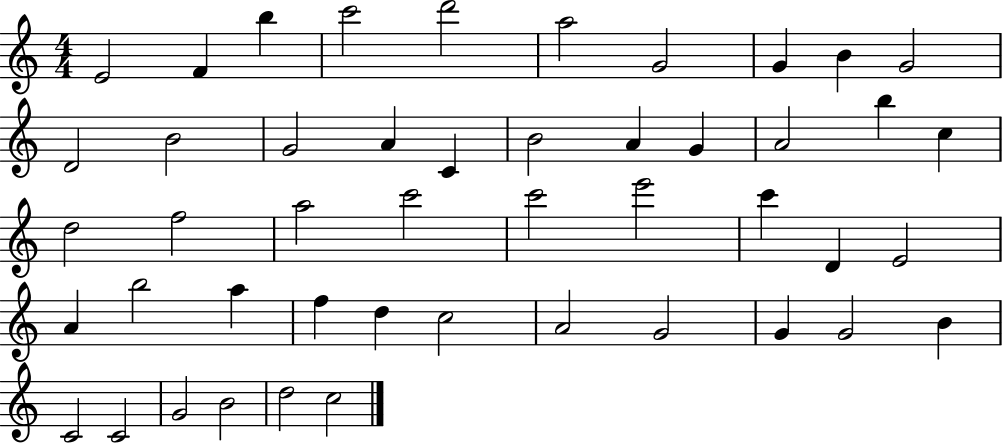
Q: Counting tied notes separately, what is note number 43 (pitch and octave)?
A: C4